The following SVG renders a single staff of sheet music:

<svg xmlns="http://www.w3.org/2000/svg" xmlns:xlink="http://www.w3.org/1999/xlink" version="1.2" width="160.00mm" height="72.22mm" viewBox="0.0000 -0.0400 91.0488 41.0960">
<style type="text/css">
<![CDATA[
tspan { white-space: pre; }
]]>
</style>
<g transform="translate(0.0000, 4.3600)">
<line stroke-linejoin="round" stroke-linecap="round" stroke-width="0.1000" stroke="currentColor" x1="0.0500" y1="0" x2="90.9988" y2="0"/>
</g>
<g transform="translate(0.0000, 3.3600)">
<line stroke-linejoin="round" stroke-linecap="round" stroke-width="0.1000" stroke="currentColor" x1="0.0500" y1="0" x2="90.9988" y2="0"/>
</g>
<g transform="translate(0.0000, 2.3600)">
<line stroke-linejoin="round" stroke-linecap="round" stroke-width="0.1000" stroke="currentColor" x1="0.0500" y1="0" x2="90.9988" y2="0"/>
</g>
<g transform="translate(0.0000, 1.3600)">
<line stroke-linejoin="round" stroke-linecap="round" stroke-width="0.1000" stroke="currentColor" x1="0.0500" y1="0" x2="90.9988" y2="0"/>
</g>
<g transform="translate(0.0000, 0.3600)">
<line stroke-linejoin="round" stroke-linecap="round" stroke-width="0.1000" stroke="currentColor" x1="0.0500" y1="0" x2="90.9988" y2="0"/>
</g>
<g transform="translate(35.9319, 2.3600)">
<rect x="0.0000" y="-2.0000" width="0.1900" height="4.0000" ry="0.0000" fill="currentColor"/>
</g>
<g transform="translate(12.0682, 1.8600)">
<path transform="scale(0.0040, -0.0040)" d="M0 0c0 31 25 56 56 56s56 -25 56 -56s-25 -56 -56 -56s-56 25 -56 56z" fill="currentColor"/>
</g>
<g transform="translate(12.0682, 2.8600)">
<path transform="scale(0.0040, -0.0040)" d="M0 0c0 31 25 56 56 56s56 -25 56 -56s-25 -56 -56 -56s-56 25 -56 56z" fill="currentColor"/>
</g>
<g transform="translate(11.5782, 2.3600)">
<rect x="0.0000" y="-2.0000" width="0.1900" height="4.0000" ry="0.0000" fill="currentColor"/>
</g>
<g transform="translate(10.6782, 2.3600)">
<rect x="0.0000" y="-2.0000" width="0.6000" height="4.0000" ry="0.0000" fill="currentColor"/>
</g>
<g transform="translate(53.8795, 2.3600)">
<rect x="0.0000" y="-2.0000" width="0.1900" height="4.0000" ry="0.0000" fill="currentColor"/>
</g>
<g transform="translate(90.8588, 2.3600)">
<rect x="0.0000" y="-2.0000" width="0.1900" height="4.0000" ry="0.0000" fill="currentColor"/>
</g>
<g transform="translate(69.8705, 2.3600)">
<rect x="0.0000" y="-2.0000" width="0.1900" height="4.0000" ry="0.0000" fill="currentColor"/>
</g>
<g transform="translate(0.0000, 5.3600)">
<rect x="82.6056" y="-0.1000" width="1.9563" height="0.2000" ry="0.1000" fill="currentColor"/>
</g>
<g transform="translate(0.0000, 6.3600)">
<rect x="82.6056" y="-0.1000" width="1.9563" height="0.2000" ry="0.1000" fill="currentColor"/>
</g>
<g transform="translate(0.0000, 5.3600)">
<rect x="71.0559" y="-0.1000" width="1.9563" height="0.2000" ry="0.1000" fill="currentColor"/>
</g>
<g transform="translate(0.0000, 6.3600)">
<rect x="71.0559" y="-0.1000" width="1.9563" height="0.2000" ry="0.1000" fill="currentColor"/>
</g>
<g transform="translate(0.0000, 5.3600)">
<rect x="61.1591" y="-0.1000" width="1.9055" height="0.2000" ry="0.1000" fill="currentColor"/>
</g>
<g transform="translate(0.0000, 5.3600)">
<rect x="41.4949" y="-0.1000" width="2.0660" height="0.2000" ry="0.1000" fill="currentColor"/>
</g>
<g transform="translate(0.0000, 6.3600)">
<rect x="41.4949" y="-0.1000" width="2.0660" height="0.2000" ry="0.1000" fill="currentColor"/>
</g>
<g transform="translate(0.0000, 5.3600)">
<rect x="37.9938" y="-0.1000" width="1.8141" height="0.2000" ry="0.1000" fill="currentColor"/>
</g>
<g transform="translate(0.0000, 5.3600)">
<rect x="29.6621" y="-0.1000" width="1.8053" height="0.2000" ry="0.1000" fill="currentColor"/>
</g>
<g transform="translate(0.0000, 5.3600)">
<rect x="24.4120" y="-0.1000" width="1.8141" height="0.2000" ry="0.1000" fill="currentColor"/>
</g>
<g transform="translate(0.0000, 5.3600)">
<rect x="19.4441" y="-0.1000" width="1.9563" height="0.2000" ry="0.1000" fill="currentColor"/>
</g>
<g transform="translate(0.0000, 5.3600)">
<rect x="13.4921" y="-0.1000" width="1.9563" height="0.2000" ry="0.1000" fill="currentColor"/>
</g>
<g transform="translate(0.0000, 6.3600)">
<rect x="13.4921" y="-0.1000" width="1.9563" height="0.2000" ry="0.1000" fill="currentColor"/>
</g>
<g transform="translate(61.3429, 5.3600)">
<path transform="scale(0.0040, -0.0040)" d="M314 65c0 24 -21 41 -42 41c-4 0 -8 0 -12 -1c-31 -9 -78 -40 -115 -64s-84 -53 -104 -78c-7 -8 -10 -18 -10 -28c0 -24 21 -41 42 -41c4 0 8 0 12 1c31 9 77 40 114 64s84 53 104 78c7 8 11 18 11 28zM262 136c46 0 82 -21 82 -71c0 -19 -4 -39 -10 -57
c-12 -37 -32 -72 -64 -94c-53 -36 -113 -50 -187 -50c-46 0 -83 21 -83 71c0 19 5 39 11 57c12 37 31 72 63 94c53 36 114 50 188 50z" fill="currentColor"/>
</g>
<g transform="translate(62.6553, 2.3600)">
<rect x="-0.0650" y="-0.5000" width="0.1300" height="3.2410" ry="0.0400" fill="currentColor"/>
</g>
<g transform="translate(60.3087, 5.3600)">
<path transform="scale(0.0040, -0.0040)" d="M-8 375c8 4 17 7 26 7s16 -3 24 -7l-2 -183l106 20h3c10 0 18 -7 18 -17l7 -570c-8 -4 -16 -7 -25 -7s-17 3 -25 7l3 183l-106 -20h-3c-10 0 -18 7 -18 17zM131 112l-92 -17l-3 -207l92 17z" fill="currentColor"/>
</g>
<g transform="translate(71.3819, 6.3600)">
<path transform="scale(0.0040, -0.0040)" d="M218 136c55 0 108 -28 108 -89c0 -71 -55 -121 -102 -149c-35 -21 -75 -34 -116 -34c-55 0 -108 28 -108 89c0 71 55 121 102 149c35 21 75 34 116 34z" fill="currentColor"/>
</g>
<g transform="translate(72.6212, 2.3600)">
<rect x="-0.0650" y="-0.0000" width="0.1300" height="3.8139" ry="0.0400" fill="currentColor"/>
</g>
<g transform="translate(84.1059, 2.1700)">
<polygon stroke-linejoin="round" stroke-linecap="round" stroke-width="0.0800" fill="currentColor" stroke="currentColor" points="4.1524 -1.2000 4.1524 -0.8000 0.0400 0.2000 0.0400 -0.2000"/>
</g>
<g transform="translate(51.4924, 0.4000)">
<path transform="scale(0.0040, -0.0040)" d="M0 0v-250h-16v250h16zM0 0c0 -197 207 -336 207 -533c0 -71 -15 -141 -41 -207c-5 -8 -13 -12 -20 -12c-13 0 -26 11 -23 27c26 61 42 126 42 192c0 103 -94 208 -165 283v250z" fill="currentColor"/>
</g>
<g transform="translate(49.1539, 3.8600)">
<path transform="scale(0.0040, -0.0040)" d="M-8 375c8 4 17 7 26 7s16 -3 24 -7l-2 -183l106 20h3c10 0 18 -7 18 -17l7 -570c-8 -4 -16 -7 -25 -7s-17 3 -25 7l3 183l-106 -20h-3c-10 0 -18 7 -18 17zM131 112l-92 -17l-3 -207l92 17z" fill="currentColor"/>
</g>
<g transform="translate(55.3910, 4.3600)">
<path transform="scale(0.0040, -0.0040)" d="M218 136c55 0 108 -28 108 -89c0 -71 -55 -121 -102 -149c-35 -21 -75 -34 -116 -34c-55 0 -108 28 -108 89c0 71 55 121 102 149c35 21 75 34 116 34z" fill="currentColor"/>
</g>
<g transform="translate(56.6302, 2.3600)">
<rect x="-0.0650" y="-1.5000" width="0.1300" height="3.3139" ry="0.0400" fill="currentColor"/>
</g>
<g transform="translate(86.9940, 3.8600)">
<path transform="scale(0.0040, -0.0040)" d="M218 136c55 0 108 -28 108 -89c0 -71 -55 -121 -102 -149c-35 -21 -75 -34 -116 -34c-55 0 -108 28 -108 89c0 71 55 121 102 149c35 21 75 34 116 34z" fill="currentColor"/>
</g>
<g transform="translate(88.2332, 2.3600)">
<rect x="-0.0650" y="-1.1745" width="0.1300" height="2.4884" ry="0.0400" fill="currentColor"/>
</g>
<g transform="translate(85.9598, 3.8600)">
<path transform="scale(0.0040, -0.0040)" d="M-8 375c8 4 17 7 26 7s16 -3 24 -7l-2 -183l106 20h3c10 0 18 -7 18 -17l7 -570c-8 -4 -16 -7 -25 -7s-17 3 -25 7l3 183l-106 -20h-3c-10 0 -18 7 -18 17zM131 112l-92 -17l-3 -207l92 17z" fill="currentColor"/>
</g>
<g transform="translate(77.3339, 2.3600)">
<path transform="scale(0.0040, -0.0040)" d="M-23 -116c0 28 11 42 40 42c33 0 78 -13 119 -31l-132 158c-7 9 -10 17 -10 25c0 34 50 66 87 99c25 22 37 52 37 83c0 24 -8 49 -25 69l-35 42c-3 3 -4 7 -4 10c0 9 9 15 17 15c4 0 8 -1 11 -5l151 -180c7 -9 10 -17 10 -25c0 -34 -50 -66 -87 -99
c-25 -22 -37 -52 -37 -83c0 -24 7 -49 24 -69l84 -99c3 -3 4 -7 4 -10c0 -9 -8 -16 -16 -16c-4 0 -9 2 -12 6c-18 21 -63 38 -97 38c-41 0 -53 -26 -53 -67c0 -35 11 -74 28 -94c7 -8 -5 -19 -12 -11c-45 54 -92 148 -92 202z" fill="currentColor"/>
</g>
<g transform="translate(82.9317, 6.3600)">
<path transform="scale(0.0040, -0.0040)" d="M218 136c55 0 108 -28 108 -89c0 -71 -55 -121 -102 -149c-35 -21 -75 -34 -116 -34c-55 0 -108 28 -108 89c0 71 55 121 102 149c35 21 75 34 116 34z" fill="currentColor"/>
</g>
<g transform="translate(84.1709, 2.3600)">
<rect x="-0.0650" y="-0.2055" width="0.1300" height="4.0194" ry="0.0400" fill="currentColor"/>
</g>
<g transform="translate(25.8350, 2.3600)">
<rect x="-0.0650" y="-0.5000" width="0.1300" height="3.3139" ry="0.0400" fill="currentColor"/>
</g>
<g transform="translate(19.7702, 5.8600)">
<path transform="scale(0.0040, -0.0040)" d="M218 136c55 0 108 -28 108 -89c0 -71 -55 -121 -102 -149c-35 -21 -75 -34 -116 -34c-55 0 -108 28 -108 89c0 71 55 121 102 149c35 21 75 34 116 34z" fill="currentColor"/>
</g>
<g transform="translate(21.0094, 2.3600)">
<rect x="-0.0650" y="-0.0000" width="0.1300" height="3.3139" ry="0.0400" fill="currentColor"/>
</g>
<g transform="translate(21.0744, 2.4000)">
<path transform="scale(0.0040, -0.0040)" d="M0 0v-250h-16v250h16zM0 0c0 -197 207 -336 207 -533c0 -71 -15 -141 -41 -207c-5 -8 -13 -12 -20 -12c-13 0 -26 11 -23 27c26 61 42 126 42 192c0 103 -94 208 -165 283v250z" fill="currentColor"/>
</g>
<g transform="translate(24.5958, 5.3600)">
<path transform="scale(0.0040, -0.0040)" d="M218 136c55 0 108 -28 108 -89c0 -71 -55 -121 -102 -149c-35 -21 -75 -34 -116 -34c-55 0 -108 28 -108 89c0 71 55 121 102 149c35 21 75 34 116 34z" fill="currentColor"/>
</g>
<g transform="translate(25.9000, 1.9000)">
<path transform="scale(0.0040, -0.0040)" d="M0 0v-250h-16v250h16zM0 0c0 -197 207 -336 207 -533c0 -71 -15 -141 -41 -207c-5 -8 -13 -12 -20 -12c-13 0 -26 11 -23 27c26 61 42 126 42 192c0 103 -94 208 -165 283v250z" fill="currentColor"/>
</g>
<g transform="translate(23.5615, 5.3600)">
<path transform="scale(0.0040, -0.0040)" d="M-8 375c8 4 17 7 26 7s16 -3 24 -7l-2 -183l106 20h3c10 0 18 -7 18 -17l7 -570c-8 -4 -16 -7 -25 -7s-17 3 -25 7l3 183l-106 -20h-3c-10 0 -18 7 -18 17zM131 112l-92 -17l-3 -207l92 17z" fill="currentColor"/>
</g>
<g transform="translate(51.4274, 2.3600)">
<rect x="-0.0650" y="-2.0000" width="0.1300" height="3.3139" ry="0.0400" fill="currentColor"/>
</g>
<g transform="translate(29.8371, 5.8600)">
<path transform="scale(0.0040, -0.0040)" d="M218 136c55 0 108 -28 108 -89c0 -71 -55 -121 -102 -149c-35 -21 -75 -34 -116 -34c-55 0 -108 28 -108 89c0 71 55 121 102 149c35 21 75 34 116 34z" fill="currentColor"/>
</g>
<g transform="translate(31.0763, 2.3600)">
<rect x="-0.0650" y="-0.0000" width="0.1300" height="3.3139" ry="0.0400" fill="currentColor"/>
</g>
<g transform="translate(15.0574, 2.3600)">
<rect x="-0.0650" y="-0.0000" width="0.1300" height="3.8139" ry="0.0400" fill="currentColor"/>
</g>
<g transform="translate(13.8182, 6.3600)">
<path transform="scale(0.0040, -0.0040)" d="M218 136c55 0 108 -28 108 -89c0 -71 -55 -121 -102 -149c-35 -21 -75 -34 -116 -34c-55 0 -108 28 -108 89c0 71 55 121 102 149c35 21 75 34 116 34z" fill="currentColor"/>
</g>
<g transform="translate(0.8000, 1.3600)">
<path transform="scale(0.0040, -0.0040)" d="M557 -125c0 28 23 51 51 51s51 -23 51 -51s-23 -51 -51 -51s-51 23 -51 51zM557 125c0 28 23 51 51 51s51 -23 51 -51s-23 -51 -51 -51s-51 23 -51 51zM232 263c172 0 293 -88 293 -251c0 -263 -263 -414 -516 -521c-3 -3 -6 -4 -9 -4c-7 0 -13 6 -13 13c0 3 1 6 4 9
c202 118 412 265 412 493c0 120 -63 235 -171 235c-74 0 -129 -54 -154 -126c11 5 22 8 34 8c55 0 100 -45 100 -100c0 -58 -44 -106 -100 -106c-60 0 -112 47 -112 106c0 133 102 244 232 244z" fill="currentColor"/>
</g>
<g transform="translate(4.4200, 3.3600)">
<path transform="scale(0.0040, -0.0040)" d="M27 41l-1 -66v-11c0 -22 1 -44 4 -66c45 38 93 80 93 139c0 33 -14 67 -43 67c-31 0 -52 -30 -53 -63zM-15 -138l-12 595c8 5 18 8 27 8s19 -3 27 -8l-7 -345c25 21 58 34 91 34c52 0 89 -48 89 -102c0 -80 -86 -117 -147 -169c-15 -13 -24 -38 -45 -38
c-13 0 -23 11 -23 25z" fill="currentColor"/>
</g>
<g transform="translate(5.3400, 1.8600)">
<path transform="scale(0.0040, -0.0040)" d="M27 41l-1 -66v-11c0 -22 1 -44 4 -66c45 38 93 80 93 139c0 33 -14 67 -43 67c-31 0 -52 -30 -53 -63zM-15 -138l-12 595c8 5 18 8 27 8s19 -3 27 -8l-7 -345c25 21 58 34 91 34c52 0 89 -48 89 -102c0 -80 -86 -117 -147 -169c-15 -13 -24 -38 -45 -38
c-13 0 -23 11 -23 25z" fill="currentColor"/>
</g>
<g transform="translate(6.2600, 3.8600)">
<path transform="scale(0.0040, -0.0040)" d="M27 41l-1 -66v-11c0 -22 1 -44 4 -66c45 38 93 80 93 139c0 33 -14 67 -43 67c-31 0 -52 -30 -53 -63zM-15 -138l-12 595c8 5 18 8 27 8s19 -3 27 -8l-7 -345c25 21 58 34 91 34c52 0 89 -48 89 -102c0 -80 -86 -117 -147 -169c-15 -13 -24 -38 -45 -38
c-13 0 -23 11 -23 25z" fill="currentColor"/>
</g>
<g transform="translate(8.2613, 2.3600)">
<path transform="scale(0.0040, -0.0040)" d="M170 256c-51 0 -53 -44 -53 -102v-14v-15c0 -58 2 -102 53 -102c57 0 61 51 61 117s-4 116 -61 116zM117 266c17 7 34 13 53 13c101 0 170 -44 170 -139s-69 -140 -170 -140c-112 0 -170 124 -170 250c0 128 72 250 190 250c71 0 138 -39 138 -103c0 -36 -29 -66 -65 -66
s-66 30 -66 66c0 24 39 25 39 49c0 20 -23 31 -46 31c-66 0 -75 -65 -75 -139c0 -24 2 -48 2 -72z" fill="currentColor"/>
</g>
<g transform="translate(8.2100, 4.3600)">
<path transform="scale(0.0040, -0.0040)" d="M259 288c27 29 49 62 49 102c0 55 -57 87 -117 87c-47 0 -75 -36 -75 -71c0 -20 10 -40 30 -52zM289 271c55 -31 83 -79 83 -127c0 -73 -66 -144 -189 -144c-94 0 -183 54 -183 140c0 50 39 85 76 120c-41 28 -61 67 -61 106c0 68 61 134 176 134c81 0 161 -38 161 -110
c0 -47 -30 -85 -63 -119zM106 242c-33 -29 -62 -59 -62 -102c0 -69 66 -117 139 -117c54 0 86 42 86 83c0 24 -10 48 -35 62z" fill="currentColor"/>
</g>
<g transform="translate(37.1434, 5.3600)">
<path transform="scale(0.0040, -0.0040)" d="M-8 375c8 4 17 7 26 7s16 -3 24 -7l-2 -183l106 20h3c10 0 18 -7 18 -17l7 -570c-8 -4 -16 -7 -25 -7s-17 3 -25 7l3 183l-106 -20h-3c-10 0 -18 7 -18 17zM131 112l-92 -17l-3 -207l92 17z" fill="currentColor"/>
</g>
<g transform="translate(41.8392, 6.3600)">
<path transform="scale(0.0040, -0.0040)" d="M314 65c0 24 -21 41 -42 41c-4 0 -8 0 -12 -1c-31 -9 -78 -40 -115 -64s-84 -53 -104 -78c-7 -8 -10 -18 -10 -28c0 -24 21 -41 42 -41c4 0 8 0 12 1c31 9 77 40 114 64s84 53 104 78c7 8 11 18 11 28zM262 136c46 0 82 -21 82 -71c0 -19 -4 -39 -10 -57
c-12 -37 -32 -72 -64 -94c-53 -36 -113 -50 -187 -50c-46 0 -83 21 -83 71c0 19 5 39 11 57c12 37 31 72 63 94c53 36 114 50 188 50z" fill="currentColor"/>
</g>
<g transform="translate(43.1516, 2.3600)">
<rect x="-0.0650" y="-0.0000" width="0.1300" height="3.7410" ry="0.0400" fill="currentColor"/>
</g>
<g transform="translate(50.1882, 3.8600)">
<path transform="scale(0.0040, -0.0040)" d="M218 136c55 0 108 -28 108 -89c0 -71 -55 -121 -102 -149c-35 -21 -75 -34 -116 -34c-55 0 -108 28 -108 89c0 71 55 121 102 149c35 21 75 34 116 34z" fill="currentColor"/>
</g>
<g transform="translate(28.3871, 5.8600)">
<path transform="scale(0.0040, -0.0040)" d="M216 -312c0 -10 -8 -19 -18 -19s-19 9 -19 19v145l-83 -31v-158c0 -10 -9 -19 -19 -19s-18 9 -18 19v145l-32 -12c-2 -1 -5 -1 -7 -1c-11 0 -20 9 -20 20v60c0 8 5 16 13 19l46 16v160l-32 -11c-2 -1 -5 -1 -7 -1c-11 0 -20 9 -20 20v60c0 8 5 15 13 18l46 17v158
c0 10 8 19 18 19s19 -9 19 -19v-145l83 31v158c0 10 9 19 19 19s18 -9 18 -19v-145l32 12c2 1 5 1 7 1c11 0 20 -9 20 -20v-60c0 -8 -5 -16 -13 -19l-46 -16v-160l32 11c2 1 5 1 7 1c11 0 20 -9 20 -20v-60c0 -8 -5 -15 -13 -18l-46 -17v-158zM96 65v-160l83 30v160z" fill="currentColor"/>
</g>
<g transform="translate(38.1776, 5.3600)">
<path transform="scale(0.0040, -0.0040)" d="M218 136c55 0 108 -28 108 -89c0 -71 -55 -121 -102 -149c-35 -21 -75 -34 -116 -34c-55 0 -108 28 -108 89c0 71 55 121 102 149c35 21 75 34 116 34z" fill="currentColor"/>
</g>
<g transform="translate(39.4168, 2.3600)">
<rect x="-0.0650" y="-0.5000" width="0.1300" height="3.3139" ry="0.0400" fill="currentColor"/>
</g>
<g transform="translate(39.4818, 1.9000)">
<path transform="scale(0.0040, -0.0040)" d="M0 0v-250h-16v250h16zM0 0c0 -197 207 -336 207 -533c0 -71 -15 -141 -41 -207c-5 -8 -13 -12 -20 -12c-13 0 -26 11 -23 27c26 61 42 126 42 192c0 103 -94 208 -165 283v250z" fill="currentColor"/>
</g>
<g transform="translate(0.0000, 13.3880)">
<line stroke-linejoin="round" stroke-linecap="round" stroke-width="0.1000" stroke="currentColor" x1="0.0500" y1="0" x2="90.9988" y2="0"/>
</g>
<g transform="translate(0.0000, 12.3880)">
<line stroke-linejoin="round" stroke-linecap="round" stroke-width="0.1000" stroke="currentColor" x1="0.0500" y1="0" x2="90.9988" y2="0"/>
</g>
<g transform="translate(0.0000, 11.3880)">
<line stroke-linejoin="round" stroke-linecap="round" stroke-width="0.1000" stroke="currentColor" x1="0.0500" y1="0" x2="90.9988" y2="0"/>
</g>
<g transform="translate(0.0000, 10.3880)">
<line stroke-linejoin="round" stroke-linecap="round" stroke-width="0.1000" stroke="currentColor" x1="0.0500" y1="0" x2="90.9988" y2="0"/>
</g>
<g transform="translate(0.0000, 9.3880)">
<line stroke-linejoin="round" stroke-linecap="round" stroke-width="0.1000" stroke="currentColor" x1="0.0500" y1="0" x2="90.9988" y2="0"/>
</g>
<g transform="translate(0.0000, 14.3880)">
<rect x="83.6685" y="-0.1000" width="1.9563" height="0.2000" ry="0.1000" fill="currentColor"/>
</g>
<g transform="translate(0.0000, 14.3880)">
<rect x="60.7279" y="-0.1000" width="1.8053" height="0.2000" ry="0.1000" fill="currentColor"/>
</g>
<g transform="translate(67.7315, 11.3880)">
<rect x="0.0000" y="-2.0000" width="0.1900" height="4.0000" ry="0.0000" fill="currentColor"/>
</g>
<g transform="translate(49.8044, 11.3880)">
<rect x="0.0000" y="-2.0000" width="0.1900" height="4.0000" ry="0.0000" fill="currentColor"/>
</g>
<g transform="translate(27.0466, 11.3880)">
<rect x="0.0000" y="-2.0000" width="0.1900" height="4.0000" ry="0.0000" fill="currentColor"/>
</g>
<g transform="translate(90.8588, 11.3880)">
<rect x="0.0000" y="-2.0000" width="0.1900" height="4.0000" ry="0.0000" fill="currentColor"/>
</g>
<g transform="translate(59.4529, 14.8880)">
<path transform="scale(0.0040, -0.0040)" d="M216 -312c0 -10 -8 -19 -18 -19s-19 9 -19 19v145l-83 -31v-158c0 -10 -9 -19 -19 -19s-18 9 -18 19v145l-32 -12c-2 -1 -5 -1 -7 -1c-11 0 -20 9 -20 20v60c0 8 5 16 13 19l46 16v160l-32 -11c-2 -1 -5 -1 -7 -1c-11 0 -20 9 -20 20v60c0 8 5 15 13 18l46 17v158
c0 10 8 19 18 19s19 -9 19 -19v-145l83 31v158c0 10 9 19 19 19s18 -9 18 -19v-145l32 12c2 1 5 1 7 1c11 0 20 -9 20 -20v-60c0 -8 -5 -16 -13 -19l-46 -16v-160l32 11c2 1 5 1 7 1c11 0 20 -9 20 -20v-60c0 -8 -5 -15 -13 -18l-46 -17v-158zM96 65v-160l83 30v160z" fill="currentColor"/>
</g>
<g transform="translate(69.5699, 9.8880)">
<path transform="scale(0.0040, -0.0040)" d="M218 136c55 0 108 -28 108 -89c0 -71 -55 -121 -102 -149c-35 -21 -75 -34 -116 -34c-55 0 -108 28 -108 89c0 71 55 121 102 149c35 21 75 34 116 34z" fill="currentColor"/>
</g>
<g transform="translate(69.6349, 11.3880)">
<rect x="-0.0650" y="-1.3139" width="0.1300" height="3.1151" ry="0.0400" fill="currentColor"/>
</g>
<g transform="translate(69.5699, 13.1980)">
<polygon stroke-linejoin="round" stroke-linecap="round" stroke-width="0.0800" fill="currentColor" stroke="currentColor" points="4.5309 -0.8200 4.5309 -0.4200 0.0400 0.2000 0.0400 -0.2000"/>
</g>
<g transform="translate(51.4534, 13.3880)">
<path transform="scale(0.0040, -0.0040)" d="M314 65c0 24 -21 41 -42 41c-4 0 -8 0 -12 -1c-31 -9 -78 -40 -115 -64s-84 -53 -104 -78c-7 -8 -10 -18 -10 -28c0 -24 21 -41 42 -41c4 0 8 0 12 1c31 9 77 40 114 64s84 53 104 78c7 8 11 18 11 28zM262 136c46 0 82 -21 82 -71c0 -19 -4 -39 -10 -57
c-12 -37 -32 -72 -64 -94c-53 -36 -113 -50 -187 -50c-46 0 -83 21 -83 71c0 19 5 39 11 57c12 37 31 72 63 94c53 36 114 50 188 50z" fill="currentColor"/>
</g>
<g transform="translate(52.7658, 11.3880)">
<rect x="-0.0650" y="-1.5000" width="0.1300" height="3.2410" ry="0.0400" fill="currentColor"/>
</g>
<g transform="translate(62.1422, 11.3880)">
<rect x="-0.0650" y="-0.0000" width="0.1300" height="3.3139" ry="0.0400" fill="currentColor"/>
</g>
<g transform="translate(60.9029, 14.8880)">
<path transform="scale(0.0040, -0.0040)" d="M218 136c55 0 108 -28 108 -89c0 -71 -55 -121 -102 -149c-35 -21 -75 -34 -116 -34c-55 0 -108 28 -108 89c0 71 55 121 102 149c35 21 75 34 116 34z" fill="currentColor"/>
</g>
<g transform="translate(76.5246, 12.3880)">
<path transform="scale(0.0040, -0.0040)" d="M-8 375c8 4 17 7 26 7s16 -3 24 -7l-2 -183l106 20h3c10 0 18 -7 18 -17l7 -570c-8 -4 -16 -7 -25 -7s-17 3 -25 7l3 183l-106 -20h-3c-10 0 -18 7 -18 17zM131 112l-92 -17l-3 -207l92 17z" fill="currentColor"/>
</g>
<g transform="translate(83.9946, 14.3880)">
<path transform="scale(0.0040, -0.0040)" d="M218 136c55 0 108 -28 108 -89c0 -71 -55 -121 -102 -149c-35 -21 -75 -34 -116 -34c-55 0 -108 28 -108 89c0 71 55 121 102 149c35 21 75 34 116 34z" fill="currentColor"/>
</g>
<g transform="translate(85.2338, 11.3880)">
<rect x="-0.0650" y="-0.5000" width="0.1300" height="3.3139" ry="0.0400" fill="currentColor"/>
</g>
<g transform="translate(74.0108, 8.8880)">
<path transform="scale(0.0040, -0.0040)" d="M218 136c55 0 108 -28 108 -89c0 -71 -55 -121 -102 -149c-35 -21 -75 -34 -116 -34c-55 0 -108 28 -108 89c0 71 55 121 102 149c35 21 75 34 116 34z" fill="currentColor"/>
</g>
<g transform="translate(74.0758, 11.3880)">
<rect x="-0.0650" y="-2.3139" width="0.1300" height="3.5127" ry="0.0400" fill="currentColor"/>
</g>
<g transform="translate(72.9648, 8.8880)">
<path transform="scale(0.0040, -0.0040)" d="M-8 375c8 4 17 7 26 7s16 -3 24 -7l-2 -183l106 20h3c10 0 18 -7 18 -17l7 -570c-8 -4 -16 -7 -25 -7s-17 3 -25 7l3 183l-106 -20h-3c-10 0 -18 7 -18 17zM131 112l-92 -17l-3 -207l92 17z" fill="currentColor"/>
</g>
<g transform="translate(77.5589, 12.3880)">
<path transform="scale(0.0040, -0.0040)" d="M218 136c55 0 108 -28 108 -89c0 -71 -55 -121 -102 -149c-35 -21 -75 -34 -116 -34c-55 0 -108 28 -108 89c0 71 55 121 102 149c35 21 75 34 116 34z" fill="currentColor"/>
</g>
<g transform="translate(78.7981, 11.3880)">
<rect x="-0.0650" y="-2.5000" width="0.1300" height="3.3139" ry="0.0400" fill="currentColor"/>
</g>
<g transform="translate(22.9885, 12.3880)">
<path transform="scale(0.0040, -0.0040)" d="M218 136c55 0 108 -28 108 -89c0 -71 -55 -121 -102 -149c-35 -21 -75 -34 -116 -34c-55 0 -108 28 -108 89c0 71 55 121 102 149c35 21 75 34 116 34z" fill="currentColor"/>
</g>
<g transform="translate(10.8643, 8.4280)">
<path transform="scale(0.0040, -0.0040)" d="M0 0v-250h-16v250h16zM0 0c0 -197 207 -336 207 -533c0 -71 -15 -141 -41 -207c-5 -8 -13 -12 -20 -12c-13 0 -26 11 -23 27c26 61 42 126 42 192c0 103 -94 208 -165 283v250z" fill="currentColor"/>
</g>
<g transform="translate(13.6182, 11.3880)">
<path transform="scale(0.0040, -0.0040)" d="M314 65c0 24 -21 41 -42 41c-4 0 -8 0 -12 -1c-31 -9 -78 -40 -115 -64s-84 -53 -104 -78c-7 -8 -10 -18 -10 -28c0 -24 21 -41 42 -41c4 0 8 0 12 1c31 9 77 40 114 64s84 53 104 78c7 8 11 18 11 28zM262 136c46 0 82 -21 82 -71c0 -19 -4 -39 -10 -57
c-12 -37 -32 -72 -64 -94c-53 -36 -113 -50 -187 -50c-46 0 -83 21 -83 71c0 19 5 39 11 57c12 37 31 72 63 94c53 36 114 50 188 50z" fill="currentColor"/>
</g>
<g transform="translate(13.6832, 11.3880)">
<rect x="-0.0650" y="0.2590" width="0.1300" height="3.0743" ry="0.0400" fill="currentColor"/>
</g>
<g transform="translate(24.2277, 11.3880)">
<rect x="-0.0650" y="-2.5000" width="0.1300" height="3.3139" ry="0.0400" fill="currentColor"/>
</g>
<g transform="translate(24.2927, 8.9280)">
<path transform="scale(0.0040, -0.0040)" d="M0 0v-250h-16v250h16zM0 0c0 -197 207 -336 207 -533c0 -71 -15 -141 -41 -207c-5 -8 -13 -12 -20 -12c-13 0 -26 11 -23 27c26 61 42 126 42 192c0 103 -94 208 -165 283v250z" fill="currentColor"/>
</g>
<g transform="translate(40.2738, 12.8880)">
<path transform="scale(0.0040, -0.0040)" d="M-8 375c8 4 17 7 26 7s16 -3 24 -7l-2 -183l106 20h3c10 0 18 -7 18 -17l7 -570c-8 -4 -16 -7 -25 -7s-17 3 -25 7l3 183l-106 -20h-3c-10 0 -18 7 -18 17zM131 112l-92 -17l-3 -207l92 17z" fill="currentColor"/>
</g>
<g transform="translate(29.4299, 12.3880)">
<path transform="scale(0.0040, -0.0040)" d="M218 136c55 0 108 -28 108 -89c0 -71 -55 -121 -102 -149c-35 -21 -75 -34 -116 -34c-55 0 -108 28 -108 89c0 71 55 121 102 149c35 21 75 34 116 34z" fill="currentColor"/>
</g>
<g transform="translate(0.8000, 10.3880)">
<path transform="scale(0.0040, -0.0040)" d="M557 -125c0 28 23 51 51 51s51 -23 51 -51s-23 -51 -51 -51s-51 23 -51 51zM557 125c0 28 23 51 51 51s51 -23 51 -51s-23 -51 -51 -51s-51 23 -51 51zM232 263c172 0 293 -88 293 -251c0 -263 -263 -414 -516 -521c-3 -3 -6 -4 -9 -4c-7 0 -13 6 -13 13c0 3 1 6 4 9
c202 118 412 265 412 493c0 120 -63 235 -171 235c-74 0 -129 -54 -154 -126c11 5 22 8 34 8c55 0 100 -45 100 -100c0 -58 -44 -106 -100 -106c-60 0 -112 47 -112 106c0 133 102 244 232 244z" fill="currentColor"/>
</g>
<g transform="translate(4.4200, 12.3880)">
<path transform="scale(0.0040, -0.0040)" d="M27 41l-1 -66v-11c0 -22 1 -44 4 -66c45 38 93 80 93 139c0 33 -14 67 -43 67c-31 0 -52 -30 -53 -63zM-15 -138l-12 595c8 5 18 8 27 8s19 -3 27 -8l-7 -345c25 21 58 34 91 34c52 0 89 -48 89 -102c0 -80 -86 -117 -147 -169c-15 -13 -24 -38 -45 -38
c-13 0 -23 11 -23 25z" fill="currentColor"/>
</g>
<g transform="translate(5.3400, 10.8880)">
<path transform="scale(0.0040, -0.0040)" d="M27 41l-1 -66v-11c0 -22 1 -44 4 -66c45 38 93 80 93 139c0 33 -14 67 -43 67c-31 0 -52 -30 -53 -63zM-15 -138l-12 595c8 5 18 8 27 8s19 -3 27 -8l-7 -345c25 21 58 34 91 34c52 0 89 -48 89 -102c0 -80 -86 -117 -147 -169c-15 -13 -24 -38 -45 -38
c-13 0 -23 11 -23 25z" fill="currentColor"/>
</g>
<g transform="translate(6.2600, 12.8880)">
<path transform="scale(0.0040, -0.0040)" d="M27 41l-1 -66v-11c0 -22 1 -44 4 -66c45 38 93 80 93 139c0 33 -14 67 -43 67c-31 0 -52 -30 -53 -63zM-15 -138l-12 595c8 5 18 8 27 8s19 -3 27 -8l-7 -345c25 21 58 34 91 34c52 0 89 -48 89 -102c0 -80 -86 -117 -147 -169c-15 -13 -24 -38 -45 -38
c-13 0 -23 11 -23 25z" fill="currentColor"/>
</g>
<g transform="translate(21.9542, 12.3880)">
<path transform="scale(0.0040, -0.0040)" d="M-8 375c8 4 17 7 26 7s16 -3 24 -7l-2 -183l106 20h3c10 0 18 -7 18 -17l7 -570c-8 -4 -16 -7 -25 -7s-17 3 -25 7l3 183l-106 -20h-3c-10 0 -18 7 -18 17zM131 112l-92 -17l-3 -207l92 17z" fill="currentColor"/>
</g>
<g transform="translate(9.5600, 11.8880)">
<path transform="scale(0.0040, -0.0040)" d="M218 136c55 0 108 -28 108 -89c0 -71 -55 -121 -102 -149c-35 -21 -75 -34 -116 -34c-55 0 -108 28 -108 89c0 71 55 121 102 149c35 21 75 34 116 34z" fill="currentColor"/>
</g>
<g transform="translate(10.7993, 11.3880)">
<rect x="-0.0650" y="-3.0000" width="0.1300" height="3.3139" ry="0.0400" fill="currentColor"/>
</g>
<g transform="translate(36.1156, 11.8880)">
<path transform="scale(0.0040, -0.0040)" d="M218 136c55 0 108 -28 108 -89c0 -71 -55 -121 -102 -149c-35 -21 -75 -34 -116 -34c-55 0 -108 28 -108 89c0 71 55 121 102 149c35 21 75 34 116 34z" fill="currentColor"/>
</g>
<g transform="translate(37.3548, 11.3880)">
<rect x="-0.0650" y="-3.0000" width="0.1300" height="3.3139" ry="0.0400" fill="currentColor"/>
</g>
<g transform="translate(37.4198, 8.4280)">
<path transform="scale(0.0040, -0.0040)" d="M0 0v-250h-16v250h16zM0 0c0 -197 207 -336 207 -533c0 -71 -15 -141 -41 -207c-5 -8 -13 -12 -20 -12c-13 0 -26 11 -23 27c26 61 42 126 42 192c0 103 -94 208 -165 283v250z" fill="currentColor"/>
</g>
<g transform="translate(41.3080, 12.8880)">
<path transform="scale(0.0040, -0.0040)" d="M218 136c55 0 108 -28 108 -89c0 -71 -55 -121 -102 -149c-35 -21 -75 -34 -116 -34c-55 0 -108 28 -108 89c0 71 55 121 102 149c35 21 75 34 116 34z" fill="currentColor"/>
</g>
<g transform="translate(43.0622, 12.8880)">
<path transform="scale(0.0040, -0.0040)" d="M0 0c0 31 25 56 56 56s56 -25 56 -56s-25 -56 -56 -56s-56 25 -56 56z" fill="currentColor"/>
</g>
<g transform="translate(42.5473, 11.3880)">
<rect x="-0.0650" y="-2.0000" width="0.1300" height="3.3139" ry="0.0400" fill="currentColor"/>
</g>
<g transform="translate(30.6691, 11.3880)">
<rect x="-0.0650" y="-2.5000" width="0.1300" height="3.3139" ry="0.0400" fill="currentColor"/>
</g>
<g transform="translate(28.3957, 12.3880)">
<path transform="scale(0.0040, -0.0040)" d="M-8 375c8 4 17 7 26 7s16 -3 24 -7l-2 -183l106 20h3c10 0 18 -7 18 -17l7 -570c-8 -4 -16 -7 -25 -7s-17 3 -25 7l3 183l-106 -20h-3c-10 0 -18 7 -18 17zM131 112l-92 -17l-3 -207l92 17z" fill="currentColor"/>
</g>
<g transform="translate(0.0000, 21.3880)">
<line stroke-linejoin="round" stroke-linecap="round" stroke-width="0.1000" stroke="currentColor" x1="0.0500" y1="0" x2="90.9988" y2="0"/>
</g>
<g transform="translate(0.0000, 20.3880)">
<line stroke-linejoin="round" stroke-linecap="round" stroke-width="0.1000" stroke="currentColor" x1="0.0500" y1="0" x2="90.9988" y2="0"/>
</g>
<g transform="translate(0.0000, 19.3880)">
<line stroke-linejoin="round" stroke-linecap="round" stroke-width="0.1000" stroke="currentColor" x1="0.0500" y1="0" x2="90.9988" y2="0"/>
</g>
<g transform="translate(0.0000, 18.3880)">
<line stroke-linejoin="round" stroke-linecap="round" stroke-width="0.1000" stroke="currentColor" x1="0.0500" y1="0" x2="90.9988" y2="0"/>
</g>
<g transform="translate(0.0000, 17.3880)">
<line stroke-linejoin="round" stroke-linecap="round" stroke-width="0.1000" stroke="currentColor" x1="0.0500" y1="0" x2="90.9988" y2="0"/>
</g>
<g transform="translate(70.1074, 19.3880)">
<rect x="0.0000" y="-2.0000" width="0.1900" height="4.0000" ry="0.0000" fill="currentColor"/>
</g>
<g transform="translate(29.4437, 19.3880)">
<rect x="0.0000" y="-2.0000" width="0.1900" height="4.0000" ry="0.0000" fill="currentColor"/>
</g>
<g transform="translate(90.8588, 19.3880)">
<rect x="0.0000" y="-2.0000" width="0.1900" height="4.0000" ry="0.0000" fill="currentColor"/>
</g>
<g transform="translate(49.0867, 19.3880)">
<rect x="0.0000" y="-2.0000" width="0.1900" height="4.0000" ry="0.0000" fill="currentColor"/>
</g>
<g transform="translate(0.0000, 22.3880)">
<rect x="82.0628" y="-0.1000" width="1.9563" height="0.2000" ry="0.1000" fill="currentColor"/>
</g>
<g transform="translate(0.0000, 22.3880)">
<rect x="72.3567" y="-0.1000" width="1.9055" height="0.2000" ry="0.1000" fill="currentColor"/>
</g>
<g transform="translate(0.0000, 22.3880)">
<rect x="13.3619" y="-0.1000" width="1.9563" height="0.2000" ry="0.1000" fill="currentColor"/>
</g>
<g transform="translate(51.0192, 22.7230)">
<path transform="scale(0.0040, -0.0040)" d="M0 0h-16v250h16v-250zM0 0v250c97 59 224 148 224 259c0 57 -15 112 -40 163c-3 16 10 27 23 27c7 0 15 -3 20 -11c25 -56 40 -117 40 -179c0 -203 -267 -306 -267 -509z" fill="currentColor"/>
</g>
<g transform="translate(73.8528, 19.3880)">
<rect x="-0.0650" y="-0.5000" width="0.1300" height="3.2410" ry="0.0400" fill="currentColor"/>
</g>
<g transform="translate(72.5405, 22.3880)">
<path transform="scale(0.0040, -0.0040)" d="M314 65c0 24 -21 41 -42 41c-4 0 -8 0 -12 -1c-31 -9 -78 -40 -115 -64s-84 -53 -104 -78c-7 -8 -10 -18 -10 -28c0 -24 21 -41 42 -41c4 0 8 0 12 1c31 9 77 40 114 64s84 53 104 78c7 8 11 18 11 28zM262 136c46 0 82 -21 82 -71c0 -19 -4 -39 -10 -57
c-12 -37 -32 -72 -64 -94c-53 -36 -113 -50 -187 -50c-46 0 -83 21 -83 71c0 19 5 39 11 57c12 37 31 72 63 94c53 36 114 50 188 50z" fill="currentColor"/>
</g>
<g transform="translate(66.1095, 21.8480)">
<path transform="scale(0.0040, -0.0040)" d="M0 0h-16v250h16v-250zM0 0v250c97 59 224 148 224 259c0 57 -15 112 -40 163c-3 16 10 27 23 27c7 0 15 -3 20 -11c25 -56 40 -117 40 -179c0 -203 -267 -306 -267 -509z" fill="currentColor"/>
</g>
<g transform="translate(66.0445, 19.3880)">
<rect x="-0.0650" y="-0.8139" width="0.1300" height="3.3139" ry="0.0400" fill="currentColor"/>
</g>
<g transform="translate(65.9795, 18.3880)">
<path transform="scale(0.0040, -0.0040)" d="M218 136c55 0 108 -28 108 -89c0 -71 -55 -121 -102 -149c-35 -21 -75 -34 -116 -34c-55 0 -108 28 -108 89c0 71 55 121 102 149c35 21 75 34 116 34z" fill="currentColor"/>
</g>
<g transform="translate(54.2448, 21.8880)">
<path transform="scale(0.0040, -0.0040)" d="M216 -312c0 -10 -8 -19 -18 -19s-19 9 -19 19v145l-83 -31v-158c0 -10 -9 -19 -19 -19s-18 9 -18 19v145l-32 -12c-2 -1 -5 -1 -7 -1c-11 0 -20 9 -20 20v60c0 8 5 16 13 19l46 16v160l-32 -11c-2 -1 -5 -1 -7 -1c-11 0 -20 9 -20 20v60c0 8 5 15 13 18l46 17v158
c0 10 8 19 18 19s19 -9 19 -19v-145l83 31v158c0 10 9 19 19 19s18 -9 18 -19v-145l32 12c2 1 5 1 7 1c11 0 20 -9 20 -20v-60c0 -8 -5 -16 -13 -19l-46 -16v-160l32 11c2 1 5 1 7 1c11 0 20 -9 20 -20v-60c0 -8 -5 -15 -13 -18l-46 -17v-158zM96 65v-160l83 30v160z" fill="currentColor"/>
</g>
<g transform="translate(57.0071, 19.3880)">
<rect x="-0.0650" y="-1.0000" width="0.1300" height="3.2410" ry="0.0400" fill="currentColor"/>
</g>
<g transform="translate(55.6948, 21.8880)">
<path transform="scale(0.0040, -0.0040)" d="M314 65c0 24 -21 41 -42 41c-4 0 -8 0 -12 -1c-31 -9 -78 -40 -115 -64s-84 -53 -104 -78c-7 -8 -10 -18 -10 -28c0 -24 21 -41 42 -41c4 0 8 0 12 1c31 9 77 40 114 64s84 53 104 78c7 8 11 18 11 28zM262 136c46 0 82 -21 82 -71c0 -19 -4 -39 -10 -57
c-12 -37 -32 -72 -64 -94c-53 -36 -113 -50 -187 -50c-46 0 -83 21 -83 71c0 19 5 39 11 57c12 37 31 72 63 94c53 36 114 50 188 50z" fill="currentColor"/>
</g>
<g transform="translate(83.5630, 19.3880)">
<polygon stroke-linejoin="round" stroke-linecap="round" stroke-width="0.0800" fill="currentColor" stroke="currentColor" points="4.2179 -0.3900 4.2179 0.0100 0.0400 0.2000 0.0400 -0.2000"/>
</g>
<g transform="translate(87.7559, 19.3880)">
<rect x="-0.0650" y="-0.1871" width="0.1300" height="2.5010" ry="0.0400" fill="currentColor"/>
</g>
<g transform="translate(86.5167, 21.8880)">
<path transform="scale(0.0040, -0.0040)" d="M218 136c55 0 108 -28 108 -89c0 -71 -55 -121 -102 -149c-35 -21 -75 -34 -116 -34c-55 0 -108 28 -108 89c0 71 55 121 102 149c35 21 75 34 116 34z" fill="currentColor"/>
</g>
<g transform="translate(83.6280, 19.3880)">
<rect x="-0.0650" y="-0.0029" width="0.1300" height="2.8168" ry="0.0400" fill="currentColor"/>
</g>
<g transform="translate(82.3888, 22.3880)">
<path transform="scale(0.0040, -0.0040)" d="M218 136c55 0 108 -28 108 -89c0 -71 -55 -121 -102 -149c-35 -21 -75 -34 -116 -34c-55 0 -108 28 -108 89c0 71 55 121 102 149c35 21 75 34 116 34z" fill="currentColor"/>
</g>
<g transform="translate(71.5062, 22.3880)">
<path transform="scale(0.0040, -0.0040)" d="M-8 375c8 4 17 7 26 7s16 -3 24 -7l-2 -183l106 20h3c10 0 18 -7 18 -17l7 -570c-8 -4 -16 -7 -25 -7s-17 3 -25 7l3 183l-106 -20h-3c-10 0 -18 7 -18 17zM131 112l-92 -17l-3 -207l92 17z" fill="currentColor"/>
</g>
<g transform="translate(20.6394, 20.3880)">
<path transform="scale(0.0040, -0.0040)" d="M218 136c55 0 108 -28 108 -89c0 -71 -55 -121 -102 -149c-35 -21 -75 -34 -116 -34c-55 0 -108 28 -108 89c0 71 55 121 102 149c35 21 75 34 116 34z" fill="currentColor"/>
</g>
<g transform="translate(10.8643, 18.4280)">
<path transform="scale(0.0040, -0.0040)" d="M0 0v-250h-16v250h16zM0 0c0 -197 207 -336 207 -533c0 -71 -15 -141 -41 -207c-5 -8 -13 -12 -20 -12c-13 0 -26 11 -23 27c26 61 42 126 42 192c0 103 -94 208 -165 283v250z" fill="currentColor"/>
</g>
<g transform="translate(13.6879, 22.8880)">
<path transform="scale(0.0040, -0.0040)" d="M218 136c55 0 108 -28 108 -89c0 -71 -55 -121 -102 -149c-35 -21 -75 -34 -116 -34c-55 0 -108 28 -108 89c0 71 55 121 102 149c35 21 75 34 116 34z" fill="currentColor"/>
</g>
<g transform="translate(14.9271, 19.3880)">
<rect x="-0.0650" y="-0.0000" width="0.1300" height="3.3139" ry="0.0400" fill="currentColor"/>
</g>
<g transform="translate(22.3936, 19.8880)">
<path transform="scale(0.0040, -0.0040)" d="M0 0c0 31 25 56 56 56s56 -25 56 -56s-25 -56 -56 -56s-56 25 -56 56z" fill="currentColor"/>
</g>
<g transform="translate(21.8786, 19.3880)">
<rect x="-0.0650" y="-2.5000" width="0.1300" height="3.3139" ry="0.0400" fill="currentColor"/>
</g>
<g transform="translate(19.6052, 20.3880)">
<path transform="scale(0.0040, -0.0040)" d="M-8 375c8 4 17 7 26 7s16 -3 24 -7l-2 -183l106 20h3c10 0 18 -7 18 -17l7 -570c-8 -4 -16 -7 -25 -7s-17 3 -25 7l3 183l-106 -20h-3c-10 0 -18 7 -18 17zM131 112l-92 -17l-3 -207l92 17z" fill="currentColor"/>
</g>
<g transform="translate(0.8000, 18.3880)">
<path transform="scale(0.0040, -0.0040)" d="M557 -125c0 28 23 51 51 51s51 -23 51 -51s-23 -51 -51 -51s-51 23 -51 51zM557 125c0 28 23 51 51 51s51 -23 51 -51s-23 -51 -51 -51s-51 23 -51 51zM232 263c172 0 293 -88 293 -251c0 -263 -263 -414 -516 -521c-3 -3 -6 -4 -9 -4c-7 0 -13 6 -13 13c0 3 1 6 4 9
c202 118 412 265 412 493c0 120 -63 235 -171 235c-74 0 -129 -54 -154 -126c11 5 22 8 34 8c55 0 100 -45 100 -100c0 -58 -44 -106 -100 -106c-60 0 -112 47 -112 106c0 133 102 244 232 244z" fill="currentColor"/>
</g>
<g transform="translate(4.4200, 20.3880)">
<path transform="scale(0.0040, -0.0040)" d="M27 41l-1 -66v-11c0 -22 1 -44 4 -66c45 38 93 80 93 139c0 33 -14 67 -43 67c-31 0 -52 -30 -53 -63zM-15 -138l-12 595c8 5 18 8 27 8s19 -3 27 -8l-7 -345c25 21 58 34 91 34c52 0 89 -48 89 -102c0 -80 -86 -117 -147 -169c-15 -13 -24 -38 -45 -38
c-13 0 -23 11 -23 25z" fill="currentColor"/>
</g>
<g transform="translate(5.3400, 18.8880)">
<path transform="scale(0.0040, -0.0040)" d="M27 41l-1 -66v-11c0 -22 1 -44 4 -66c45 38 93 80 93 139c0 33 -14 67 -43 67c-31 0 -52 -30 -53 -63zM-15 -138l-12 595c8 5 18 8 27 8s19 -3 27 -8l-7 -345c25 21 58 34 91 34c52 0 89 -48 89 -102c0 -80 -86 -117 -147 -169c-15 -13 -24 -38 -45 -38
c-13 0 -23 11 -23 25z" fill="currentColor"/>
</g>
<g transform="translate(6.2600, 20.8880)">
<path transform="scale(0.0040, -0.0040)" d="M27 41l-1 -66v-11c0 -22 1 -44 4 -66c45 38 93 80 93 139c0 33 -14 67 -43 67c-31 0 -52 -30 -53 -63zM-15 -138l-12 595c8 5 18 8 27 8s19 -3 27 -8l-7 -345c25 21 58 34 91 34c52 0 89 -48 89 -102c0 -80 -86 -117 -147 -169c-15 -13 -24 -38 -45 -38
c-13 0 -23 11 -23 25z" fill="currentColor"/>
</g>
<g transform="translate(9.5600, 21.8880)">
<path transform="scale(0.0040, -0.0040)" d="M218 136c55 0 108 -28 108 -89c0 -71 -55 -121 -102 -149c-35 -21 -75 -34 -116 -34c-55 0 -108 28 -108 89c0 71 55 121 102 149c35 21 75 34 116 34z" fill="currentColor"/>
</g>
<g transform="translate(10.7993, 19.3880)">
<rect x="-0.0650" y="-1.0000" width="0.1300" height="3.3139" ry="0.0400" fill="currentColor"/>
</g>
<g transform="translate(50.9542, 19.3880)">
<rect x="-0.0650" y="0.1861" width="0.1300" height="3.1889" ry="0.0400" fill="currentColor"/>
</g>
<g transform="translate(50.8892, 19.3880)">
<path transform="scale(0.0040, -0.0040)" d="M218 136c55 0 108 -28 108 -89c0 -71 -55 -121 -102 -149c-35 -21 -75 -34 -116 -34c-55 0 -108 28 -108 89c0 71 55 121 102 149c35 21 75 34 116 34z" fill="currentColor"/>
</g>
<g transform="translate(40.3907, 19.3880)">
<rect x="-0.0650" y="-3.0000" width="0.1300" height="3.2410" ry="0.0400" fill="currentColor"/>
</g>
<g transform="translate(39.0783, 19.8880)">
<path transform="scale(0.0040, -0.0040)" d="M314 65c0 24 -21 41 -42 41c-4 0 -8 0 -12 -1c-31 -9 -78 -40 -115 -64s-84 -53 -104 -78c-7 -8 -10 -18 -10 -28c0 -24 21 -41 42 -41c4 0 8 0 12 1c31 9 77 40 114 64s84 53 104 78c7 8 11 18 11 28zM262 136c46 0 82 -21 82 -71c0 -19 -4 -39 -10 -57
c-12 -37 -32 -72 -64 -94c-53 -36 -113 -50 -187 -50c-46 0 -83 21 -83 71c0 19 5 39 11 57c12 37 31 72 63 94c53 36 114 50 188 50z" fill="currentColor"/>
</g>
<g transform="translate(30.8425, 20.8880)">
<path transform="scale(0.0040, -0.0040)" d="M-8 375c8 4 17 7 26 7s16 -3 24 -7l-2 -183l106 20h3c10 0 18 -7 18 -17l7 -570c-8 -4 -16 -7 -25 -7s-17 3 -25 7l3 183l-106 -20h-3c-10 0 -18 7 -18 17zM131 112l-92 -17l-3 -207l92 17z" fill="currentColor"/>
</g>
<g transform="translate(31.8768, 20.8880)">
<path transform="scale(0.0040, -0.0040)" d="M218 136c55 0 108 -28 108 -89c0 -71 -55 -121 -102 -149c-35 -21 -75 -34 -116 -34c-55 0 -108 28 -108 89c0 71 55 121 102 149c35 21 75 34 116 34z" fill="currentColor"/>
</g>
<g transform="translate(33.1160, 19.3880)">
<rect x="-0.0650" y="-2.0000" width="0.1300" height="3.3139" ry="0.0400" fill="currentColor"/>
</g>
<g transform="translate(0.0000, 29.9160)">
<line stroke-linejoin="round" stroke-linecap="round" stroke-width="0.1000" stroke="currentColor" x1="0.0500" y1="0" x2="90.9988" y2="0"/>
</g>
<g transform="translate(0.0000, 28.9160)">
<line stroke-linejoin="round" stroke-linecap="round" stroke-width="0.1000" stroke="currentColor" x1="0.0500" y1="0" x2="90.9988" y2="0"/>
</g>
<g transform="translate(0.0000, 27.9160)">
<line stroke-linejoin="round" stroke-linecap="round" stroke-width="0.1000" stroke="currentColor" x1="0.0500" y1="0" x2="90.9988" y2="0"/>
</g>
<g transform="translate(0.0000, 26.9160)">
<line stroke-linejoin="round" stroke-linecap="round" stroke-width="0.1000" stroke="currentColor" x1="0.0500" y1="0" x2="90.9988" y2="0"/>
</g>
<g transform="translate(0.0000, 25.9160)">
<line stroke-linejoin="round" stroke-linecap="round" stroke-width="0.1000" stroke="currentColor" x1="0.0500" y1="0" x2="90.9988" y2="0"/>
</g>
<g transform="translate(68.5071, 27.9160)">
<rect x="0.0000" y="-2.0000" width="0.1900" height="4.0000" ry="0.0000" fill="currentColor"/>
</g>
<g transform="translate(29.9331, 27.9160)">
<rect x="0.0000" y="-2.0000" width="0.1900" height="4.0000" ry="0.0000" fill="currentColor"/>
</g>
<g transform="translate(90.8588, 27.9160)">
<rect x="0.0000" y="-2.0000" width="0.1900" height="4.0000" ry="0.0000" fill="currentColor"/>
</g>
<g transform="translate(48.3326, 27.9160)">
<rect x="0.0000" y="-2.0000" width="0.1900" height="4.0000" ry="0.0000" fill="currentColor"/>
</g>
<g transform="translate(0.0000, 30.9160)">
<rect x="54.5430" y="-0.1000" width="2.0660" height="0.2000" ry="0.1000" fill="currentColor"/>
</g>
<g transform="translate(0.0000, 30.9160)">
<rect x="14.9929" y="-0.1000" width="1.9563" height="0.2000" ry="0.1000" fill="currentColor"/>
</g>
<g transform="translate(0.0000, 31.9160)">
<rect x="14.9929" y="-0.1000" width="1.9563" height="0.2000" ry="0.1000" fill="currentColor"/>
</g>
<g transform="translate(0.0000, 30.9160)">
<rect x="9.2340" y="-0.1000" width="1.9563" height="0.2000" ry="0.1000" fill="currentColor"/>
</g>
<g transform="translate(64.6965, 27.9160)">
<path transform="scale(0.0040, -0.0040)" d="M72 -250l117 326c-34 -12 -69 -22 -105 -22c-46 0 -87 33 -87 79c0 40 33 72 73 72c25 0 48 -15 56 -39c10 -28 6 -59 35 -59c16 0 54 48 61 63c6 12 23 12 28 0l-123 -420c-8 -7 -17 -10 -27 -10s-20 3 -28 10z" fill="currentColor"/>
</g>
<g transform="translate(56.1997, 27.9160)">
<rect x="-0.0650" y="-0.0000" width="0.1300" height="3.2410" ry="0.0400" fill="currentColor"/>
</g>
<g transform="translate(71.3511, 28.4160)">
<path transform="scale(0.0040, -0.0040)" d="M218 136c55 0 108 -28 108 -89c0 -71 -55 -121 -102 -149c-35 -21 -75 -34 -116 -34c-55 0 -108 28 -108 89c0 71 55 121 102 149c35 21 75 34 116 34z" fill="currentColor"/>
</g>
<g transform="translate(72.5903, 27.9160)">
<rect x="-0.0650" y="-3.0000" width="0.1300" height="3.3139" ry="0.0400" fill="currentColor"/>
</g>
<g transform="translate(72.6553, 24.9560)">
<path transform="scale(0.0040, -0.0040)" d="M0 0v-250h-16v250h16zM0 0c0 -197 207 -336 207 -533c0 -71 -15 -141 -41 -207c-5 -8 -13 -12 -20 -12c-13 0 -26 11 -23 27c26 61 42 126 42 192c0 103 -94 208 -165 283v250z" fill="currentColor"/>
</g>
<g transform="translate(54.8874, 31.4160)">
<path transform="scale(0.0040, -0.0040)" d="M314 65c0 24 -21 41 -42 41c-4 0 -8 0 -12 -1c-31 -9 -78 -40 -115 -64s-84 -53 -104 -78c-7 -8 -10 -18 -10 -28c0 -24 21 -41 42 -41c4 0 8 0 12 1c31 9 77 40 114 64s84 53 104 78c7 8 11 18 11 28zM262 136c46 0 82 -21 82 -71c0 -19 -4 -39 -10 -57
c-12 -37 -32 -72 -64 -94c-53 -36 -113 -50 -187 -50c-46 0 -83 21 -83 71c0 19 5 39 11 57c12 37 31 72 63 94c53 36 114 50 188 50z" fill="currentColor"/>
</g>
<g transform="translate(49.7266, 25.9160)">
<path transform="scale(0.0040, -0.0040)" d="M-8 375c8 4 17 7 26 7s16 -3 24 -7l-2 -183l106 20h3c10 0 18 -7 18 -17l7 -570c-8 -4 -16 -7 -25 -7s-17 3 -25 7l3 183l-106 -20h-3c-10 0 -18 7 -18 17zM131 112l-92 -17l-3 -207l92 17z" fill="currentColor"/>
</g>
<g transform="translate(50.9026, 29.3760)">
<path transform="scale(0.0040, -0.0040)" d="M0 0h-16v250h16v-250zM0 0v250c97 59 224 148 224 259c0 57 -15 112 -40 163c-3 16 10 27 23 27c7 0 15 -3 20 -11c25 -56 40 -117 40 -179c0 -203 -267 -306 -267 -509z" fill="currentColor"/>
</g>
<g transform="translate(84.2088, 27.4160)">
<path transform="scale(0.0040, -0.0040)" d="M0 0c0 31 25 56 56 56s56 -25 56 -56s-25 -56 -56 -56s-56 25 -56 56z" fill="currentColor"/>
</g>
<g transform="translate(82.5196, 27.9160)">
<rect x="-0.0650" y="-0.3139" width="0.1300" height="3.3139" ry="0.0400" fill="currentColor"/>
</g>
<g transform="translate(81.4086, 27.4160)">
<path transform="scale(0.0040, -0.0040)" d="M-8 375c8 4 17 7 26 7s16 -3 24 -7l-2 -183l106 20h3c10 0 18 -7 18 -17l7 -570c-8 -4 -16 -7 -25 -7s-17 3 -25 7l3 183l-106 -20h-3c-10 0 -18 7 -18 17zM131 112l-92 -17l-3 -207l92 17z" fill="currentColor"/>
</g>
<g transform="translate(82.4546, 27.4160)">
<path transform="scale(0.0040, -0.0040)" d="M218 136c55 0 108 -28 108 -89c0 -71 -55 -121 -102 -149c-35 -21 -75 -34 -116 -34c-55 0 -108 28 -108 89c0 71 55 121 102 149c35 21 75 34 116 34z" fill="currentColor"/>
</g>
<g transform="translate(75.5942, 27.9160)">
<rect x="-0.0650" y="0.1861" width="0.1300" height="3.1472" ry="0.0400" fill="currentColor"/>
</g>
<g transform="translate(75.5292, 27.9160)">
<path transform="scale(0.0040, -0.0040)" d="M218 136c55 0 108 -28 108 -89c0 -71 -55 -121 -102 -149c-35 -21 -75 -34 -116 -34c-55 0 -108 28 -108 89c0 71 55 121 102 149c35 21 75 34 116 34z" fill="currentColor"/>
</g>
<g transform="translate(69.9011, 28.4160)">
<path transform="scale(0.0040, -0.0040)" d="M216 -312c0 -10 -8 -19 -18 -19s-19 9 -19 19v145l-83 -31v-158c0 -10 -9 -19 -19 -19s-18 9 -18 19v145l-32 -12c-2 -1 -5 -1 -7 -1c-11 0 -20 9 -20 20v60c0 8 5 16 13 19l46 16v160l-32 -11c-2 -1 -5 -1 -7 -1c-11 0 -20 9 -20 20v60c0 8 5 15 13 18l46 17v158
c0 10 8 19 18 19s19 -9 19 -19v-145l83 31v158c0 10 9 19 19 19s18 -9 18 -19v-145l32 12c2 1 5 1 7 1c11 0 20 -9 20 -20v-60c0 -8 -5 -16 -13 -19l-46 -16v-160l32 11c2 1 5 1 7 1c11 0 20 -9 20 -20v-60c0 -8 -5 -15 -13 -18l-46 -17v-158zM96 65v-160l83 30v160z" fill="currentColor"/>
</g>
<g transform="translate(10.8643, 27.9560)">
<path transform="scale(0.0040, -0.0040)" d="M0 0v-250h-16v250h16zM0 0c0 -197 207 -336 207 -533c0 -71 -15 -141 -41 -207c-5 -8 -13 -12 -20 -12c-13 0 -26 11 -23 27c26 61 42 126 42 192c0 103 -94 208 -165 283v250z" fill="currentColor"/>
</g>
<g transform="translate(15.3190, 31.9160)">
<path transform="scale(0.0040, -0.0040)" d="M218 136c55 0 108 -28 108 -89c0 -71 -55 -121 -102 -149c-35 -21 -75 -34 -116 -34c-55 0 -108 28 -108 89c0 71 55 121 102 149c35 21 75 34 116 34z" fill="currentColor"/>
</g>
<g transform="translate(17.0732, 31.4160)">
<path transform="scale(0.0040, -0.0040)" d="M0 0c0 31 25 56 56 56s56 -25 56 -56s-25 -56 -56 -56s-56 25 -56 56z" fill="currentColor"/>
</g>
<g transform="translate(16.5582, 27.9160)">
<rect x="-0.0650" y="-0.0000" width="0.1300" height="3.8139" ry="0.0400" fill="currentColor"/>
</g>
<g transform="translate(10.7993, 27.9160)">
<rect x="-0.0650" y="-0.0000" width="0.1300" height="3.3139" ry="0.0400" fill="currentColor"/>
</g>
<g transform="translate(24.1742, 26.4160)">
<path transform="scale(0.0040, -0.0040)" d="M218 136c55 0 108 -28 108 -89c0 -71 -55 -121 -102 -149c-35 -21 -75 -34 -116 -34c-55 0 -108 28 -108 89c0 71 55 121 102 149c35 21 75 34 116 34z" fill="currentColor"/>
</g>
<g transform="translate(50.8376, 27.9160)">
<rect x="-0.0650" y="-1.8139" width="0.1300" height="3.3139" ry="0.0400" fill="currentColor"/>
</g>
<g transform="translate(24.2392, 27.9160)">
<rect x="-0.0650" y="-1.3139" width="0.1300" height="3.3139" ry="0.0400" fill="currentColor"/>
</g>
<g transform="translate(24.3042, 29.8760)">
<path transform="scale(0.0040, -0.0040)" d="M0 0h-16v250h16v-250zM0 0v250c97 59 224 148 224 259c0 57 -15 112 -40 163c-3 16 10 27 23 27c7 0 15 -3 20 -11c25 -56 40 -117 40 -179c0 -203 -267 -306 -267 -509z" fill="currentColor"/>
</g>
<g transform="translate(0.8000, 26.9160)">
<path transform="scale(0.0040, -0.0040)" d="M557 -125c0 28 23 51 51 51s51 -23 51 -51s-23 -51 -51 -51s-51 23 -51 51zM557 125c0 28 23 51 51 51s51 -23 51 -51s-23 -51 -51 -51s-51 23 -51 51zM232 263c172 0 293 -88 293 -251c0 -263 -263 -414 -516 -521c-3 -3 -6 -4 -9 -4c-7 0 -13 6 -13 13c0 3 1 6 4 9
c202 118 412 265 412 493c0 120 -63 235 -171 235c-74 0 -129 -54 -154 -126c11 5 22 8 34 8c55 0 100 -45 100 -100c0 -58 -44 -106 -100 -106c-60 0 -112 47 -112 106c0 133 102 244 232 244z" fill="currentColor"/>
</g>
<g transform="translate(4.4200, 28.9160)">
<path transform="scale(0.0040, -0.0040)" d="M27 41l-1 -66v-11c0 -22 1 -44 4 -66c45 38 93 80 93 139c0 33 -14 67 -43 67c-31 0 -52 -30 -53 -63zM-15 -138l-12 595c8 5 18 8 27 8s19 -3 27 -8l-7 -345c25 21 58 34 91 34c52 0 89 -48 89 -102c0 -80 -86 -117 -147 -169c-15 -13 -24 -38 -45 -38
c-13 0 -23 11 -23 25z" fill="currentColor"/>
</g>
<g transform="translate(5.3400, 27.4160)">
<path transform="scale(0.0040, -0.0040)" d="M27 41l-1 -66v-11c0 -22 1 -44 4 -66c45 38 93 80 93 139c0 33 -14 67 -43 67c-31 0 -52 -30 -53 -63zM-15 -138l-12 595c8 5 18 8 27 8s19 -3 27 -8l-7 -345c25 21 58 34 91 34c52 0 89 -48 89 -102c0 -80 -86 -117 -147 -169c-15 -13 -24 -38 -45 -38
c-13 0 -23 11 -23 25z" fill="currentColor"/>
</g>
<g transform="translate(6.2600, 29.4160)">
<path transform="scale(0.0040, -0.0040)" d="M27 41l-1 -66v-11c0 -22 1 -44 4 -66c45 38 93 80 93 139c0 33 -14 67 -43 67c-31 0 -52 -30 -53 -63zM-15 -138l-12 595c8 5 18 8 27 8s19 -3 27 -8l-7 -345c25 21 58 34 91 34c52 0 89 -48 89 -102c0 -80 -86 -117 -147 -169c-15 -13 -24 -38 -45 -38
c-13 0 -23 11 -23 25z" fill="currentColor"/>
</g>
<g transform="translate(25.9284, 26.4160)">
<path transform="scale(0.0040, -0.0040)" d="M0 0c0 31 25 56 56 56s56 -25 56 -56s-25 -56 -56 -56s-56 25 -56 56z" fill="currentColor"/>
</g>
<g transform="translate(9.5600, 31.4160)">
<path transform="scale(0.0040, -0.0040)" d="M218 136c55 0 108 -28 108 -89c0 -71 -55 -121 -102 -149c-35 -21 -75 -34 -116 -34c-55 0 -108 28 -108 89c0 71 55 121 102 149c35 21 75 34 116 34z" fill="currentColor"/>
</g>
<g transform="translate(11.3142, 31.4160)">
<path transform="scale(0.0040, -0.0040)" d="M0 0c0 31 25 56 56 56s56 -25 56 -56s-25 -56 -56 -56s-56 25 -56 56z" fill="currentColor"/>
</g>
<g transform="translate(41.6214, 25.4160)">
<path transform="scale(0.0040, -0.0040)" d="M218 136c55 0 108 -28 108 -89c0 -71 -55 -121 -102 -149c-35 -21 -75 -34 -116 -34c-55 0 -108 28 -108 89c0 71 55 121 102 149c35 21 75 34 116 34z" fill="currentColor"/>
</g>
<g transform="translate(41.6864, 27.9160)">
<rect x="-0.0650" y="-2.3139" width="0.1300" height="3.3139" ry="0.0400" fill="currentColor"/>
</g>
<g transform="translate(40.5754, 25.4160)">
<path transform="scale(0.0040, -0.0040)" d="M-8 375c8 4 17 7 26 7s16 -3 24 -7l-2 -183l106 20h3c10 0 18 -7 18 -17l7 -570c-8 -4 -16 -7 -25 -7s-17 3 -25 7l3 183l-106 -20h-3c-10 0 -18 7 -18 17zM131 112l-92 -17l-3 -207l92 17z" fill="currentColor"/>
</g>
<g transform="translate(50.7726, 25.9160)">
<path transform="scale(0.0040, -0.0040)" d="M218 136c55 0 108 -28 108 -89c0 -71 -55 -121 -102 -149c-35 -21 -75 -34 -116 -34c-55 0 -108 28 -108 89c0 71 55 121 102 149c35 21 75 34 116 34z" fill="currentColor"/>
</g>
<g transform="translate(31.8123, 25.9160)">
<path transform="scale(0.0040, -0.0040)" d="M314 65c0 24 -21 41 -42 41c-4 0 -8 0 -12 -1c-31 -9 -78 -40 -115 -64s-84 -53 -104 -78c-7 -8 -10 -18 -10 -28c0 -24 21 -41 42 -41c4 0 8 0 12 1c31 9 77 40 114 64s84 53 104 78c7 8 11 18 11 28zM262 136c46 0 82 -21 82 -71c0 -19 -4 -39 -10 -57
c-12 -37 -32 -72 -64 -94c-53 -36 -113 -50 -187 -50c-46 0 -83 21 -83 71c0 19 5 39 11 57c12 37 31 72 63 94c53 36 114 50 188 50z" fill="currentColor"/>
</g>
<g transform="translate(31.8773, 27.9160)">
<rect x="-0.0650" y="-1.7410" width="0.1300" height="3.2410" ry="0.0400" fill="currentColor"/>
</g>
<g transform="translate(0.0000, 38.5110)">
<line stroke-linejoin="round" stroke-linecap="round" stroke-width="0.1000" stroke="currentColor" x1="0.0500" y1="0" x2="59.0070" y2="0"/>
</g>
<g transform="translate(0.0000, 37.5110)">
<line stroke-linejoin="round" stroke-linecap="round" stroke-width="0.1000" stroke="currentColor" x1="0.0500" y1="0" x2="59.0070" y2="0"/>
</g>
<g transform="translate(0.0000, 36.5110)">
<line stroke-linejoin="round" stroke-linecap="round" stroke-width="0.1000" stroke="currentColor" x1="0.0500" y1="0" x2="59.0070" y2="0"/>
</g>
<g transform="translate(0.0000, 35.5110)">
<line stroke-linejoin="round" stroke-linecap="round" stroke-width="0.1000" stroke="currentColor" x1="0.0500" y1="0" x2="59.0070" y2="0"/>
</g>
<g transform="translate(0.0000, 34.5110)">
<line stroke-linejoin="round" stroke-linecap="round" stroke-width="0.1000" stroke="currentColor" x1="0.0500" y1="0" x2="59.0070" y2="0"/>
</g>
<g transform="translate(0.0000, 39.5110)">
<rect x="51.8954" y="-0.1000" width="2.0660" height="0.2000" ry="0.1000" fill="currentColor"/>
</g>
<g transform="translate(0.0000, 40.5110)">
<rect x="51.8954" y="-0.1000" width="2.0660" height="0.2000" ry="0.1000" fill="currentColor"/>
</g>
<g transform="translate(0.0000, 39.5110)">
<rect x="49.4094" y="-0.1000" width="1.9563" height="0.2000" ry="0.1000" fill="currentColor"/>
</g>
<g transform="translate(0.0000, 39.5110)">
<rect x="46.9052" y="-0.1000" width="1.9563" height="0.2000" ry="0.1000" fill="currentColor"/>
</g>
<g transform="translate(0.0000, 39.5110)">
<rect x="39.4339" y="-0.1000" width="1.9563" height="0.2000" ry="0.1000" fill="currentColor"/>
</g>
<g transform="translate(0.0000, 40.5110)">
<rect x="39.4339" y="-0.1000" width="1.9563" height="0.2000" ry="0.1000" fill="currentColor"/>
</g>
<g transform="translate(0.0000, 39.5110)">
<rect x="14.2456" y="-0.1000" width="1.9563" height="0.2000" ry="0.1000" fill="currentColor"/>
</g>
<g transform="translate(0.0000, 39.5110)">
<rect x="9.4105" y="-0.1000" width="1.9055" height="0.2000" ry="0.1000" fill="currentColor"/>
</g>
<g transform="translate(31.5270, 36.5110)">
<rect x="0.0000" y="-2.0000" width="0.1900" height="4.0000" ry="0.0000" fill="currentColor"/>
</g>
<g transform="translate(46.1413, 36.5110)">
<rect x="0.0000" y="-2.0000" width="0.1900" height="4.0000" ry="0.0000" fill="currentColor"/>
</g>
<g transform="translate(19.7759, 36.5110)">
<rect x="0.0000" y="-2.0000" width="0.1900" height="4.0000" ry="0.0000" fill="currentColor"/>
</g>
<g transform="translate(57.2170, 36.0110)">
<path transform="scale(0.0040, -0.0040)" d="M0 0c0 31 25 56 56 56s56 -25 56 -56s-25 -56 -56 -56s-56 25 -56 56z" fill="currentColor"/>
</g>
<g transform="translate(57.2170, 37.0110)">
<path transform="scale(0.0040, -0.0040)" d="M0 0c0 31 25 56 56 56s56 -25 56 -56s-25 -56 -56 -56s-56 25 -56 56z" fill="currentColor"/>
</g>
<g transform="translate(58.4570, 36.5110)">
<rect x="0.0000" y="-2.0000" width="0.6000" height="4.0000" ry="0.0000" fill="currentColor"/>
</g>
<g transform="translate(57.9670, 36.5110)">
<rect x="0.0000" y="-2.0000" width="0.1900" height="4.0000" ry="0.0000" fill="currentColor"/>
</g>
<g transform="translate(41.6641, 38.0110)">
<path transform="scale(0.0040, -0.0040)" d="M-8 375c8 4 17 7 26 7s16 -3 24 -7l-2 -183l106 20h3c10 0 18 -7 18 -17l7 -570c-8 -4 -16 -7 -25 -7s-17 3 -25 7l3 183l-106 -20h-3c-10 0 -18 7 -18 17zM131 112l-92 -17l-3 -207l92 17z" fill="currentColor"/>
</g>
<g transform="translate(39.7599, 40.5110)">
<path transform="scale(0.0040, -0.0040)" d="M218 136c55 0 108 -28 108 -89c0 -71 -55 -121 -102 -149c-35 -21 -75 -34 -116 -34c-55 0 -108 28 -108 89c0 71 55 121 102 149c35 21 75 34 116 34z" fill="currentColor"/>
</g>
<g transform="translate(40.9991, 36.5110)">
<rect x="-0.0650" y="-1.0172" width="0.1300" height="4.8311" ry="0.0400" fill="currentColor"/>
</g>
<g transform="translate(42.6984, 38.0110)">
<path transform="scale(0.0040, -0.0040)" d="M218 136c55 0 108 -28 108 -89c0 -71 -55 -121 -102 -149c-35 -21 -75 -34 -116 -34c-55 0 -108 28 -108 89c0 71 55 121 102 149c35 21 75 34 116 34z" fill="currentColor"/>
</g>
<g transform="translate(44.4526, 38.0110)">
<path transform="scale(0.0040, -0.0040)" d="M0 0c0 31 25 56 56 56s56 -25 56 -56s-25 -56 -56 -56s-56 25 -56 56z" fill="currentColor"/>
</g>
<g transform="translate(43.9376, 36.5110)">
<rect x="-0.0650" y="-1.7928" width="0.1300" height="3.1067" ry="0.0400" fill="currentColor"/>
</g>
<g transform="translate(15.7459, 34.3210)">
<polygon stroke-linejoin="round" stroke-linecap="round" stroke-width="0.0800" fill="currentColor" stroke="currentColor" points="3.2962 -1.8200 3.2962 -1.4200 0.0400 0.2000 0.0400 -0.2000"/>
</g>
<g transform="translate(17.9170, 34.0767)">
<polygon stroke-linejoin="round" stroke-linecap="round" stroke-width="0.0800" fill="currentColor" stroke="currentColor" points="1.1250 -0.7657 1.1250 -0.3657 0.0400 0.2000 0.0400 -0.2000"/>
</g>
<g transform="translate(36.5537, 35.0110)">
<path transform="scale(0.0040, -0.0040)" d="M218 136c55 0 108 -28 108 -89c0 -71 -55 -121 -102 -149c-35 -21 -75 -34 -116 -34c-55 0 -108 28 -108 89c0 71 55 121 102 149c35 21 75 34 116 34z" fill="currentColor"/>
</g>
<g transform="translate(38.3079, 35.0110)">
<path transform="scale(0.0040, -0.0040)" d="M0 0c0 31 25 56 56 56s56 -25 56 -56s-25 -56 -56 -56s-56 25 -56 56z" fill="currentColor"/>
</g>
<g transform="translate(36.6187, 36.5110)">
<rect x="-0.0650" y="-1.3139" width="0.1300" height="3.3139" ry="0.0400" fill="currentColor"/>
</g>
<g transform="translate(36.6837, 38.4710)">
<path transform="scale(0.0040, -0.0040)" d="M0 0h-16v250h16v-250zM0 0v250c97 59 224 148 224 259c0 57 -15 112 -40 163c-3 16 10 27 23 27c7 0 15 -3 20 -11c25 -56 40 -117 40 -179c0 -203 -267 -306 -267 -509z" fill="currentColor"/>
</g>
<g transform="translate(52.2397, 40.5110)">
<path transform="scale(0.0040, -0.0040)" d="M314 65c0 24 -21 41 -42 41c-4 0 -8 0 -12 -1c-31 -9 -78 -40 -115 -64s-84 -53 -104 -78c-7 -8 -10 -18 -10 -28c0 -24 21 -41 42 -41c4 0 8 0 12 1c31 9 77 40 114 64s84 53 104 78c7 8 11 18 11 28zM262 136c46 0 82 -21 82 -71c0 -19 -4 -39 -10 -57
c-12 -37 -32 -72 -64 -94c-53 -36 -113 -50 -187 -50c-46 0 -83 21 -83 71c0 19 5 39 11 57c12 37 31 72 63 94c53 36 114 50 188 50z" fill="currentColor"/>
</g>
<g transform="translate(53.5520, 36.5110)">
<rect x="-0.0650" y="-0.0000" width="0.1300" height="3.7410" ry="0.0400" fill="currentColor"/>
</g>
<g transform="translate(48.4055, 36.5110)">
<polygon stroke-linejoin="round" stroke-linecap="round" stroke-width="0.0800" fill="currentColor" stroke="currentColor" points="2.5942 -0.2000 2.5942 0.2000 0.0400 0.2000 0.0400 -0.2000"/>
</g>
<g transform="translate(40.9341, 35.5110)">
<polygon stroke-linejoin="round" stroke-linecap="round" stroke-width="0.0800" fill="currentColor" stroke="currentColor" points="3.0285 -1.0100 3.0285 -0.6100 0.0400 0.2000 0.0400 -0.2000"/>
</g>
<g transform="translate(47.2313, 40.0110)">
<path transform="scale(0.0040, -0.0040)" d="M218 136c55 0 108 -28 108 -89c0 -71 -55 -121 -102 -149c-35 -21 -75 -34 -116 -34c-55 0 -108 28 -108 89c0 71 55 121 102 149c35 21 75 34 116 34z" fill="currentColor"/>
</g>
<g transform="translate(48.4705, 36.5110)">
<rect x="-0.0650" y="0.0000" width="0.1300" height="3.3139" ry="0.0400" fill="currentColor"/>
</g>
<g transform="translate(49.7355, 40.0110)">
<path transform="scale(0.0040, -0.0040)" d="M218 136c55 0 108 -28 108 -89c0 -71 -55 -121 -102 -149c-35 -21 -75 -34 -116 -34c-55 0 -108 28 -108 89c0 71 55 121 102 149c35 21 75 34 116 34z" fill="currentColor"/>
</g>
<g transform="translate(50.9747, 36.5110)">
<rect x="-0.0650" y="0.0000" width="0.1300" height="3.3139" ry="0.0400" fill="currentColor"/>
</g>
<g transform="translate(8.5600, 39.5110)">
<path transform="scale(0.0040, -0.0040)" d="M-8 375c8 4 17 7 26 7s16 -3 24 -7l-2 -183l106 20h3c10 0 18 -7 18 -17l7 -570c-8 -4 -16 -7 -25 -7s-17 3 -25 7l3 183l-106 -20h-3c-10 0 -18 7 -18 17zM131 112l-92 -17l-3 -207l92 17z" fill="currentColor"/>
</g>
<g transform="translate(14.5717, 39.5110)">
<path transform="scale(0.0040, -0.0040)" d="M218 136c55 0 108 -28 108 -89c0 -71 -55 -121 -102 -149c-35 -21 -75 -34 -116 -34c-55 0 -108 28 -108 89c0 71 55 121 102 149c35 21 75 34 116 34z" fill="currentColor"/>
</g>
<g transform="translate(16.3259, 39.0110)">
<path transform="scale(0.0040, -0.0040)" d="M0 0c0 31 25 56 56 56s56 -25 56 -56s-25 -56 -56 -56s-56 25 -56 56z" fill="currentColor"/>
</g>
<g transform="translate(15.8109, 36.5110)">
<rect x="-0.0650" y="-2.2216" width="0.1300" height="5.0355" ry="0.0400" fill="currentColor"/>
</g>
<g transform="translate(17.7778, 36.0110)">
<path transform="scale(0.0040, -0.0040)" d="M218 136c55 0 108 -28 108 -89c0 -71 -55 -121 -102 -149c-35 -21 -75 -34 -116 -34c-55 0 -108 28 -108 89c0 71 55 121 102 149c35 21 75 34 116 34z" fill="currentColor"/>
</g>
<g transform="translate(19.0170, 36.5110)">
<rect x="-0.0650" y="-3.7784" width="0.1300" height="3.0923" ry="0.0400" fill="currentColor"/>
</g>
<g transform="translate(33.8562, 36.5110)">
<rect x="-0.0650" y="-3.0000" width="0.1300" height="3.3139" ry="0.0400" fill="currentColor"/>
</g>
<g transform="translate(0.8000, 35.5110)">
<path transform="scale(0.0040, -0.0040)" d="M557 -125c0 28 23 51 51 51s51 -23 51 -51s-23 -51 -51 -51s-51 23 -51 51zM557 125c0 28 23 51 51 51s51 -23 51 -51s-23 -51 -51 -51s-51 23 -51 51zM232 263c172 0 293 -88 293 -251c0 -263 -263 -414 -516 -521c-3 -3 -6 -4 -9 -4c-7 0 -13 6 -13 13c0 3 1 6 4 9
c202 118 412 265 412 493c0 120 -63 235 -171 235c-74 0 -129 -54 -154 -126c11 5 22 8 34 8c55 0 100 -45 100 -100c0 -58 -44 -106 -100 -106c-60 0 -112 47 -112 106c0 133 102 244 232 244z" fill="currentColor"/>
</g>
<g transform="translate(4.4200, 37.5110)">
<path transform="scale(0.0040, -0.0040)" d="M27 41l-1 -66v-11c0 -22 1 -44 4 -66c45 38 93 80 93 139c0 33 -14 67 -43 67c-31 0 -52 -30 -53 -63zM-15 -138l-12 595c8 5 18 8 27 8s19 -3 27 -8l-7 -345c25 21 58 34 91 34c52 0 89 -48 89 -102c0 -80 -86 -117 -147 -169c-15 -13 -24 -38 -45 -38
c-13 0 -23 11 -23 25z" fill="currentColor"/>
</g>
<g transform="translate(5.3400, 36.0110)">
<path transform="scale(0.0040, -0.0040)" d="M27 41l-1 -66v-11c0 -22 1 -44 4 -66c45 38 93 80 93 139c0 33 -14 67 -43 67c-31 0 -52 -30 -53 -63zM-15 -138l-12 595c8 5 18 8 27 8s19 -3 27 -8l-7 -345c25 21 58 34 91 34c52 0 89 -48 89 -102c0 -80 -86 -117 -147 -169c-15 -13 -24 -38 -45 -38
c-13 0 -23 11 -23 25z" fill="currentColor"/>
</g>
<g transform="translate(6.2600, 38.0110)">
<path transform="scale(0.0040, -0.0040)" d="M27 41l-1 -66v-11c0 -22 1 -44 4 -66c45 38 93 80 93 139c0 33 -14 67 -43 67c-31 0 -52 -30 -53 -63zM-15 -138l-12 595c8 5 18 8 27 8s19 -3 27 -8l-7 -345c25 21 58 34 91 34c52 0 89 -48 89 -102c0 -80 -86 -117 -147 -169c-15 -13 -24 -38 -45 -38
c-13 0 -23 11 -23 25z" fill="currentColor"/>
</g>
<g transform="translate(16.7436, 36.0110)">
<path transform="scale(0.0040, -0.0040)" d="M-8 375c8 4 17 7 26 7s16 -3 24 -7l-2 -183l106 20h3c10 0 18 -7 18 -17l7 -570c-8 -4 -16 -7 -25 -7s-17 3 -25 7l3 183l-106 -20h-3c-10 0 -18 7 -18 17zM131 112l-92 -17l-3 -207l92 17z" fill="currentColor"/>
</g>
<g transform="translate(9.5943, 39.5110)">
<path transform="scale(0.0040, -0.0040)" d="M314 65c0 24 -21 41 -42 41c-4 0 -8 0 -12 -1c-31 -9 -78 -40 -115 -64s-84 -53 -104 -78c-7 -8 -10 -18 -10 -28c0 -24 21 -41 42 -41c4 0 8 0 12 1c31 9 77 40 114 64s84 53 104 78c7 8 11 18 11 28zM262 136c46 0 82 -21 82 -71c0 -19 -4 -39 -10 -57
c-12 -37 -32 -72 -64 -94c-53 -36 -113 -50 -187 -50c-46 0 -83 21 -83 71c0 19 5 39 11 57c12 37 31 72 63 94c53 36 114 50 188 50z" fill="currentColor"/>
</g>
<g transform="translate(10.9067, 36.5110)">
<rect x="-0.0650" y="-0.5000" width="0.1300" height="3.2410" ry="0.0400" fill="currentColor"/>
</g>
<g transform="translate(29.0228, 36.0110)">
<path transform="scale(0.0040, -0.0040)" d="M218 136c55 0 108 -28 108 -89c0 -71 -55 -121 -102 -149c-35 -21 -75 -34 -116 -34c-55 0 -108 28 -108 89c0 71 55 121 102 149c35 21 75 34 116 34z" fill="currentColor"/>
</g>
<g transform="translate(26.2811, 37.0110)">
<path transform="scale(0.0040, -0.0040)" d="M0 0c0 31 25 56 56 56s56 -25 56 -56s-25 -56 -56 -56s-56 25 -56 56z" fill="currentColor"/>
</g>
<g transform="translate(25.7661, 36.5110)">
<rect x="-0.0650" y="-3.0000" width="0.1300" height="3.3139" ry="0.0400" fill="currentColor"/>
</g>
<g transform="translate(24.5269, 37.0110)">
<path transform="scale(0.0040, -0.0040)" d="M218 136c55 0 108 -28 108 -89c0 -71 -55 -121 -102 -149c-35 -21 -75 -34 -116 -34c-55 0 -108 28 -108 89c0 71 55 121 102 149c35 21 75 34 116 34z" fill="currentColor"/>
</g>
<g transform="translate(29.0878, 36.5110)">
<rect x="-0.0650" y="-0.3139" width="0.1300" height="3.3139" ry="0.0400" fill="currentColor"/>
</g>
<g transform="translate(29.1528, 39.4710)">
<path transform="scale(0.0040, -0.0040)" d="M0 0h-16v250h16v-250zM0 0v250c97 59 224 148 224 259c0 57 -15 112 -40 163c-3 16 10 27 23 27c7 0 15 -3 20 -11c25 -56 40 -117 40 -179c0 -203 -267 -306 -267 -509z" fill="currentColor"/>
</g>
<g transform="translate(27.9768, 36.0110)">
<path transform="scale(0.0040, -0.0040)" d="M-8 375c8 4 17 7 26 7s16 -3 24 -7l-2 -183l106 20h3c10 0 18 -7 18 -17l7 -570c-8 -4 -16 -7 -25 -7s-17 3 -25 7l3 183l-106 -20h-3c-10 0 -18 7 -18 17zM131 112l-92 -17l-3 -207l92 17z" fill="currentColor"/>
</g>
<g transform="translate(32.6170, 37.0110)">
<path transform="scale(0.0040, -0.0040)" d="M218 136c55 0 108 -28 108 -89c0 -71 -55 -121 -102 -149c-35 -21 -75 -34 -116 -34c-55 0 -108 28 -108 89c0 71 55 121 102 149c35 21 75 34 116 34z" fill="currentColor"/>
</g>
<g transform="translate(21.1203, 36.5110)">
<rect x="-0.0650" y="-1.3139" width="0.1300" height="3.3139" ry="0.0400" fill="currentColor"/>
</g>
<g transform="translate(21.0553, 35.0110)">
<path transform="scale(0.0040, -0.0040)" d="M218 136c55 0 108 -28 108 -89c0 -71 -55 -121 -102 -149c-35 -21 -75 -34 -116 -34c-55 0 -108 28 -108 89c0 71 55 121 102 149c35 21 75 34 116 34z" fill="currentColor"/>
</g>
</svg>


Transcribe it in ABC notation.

X:1
T:
M:6/8
L:1/8
K:Eb clef=bass
|: C,,2 D,, =E,, ^D,,2 | =E,, C,,4 =A,, | G,,2 =E,,4 | C,,2 z2 C,, =A,, |
C, D,4 =B,, | =B,,2 C, =A,,3 | G,,4 ^D,,2 | G, =B, =B,,2 E,,2 |
F,, D,,2 =B,,3 | =A,,2 C,4 | D, ^F,,4 =F, | =E,,4 =E,, F,, |
D,,3/2 C,,3 G,3/2 | A,4 =B,2 | =A, D,,4 z | ^C, D,2 =E,3 |
=E,,4 =E,,3/2 =E,/2 | G,2 C,3 =E, | C,2 G,3/2 C,, =A,,3/2 | D,, D,, C,,4 :|